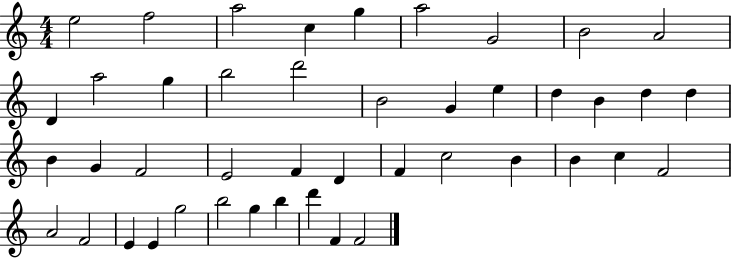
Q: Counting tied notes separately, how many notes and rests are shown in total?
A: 44